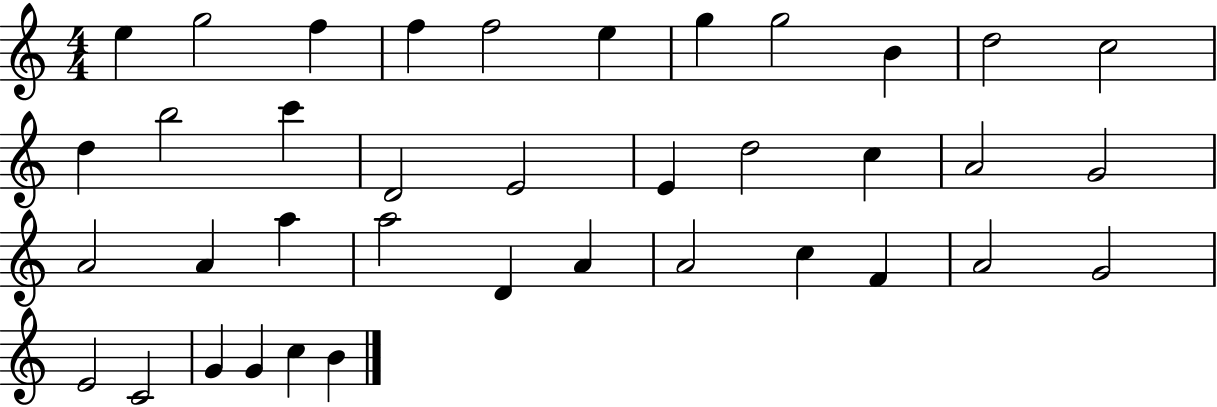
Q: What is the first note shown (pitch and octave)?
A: E5